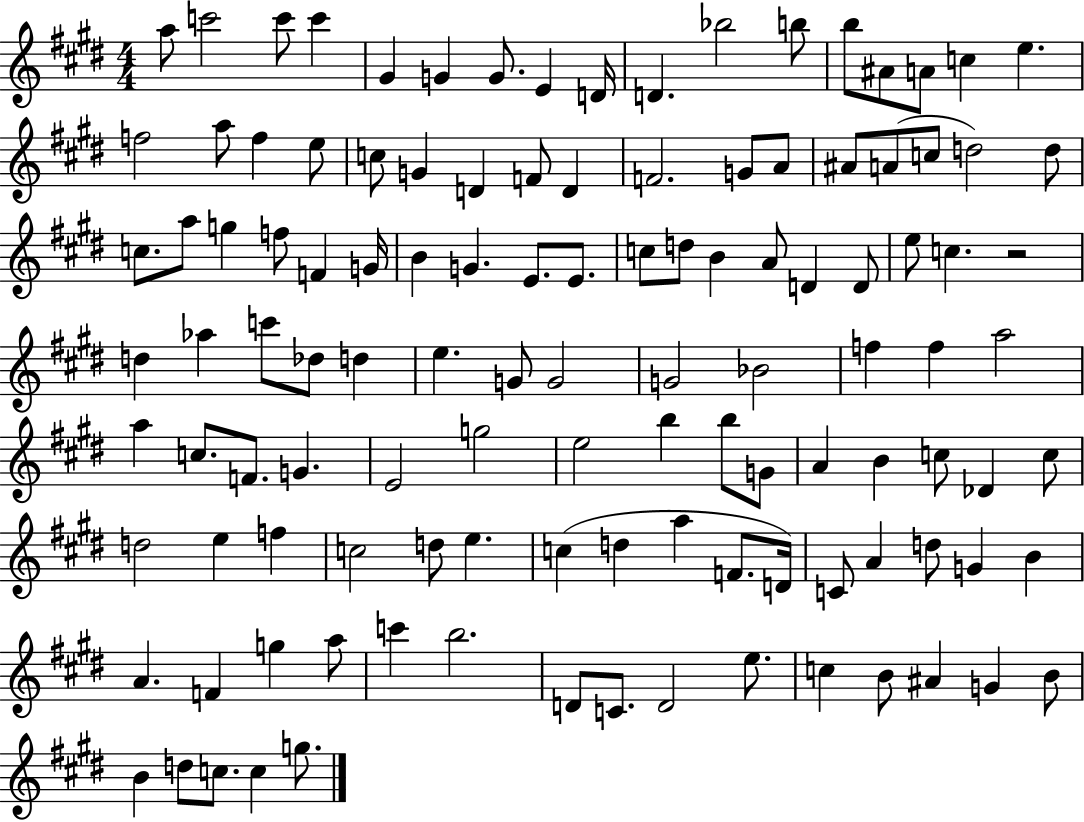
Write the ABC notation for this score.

X:1
T:
M:4/4
L:1/8
K:E
a =c'4 =c' =c'2 | G2 =G2 =G3/2 E2 =D/2 | =D3 _b4 =b | b ^A =A =c2 e3 |
=f4 a =f2 e | =c =G2 =D2 =F =D2 | =F6 =G A | ^A (=A =c =d4) =d |
=c3/2 a =g2 =f =F2 =G/2 | B2 =G3 E3/2 E3/2 | =c =d B2 A =D2 =D | e =c3 z4 |
=d2 _a2 =c' _d =d2 | e3 =G =G4 | =G4 _B4 | =f2 =f2 a4 |
a2 =c3/2 =F3/2 =G3 | E4 =g4 | e4 b2 b =G | A2 B2 =c _D2 =c |
=d4 e2 =f2 | =c4 =d e3 | (=c2 =d2 a2 =F3/2 =D/2) | =C A2 =d =G2 B2 |
A3 =F2 =g2 a | =c'2 b6 | =D =C3/2 =D4 e3/2 | =c2 B ^A2 =G2 B |
B2 =d =c3/2 =c2 =g3/2 |]